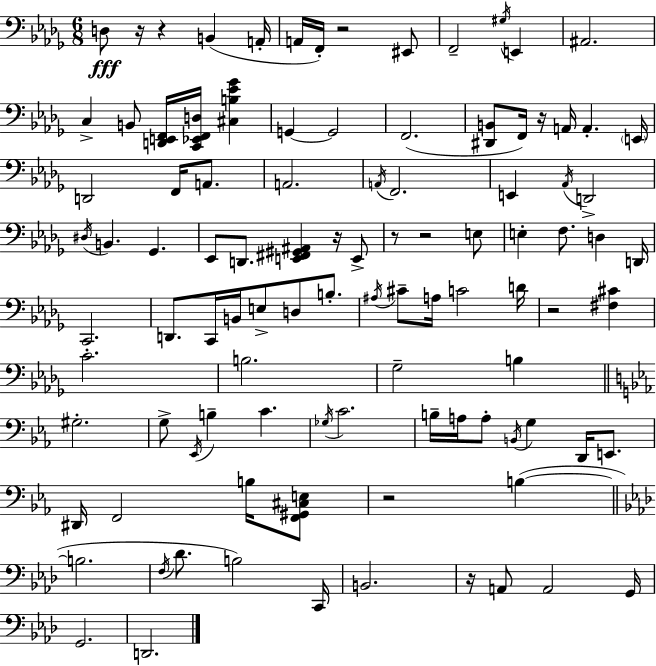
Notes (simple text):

D3/e R/s R/q B2/q A2/s A2/s F2/s R/h E#2/e F2/h {G#3/s} E2/q A#2/h. C3/q B2/e [D2,E2,F2]/s [C2,Eb2,F2,D3]/s [C#3,B3,Eb4,Gb4]/q G2/q G2/h F2/h. [D#2,B2]/e F2/s R/s A2/s A2/q. E2/s D2/h F2/s A2/e. A2/h. {A2/s} F2/h. E2/q {Ab2/s} D2/h {D#3/s} B2/q. Gb2/q. Eb2/e D2/e. [E2,F#2,G#2,A#2]/q R/s E2/e R/e R/h E3/e E3/q F3/e. D3/q D2/s C2/h. D2/e. C2/s B2/s E3/e D3/e B3/e. {A#3/s} C#4/e A3/s C4/h D4/s R/h [F#3,C#4]/q C4/h. B3/h. Gb3/h B3/q G#3/h. G3/e {Eb2/s} B3/q C4/q. {Gb3/s} C4/h. B3/s A3/s A3/e {B2/s} G3/q D2/s E2/e. D#2/s F2/h B3/s [F2,G#2,C#3,E3]/e R/h B3/q B3/h. {F3/s} Db4/e. B3/h C2/s B2/h. R/s A2/e A2/h G2/s G2/h. D2/h.